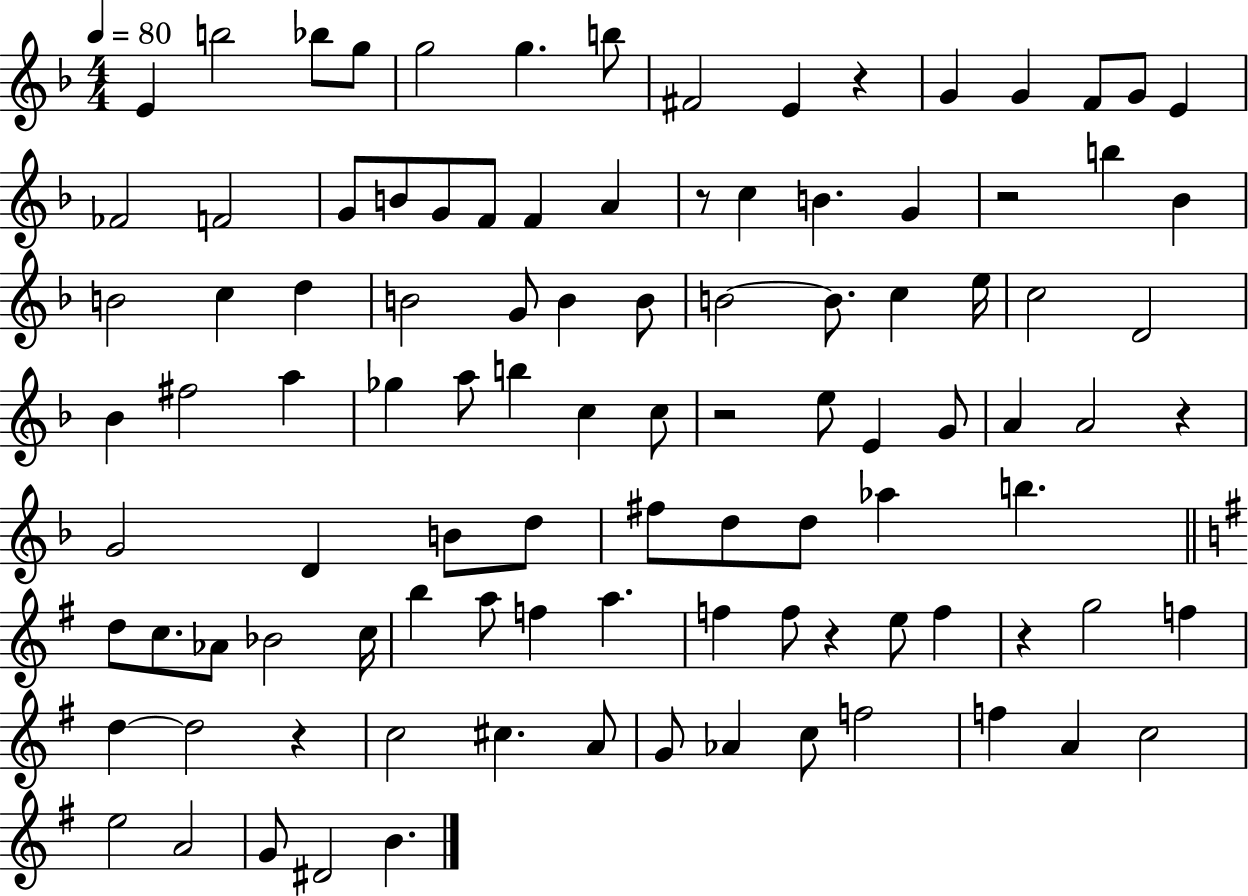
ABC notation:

X:1
T:
M:4/4
L:1/8
Q:1/4=80
K:F
E2 =b4 _b g | g4 g3 =b | ^F4 E2 z2 | G2 G2 F G E2 |
_F4 =F4 | G =B G F F2 A2 | z c2 =B3 G2 | z4 =b2 _B2 |
=B4 c2 d2 | =B4 G =B2 =B | =B4- =B3/2 c2 e/2 | c4 D4 |
B2 ^f4 a2 | _g2 a =b2 c2 c | z4 e E2 G | A2 A4 z2 |
G4 D2 =B d | ^f d d _a2 =b3 ||
K:Em
d c3/2 _A _B4 c/2 | b2 a =f2 a3 | =f2 =f z2 e =f2 | z2 g4 =f2 |
d2- d4 z2 | c4 ^c3 A | G _A2 c =f4 | =f2 A2 c4 |
e4 A4 | G ^D4 B3 |]